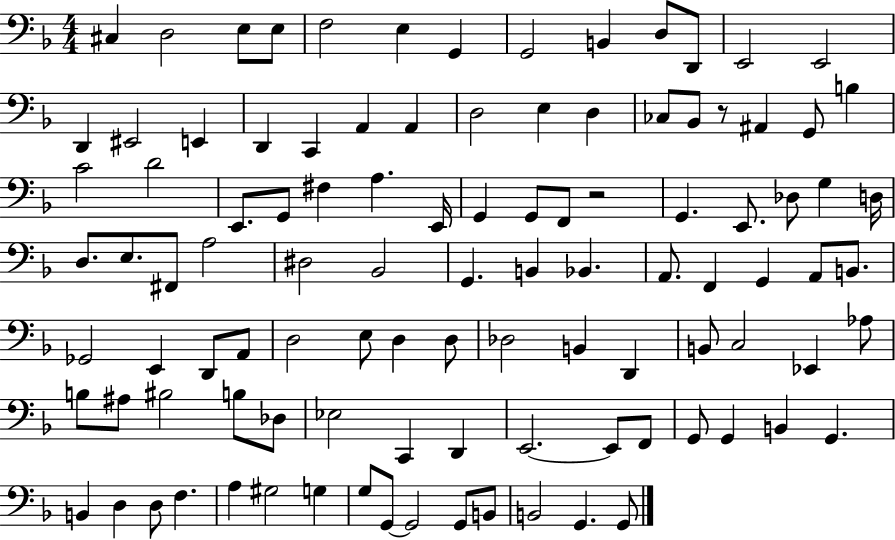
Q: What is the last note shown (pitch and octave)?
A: G2